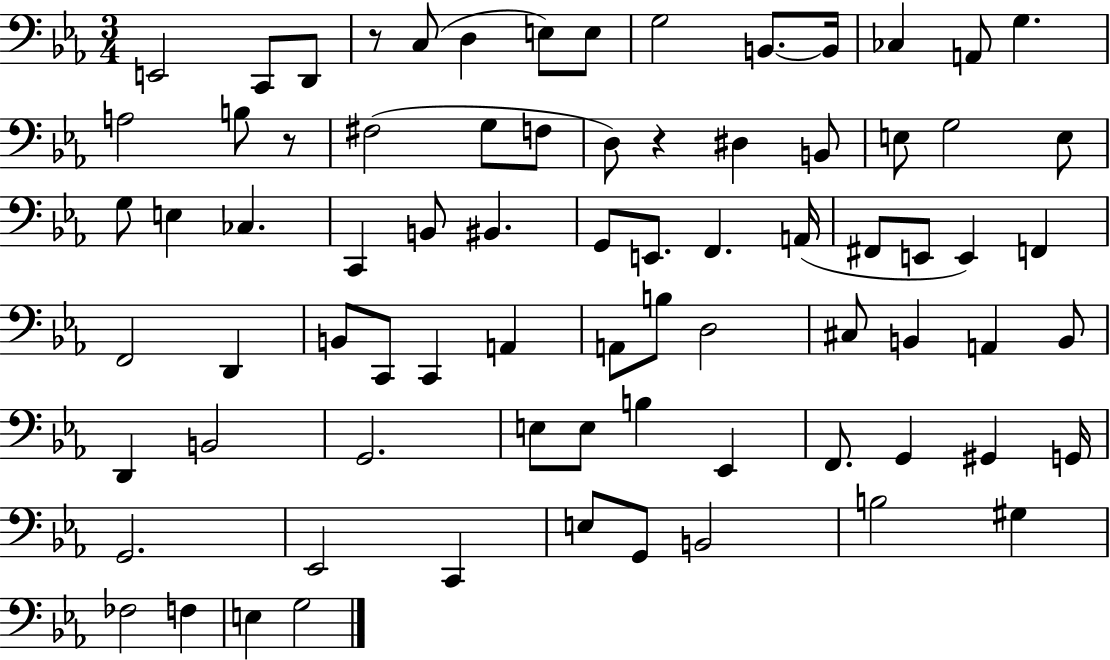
X:1
T:
M:3/4
L:1/8
K:Eb clef=bass
=E,,4 C,, D,, | z (C, D,2 =E,) =E, | G,4 =B,,3/2- =B,,/2 | _C,2 =A,, G,3 |
=A,4 =B, z | (^F,4 G, =F, | D,) z2 ^D,2 =B,, | =E, G,4 =E, |
G, =E,2 _C,3 | C,,2 =B,, ^B,,3 | G,, =E,,3/2 F,,3 (=A,,/2 | ^F,, =E,, =E,,2) =F,,2 |
F,,4 D,,2 | =B,, C,, C,,2 =A,,2 | =A,, =B, D,4 | ^C, =B,,2 =A,,2 =B,, |
D,,2 =B,,4 | G,,6 | =E, =E, =B,2 _E,,2 | F,,3/2 G,,2 ^G,,2 =G,,/2 |
G,,6 | E,,4 C,,2 | =E, G,, =B,,4 | =B,4 ^G,2 |
_F,4 =F,2 | =E,2 G,4 |]